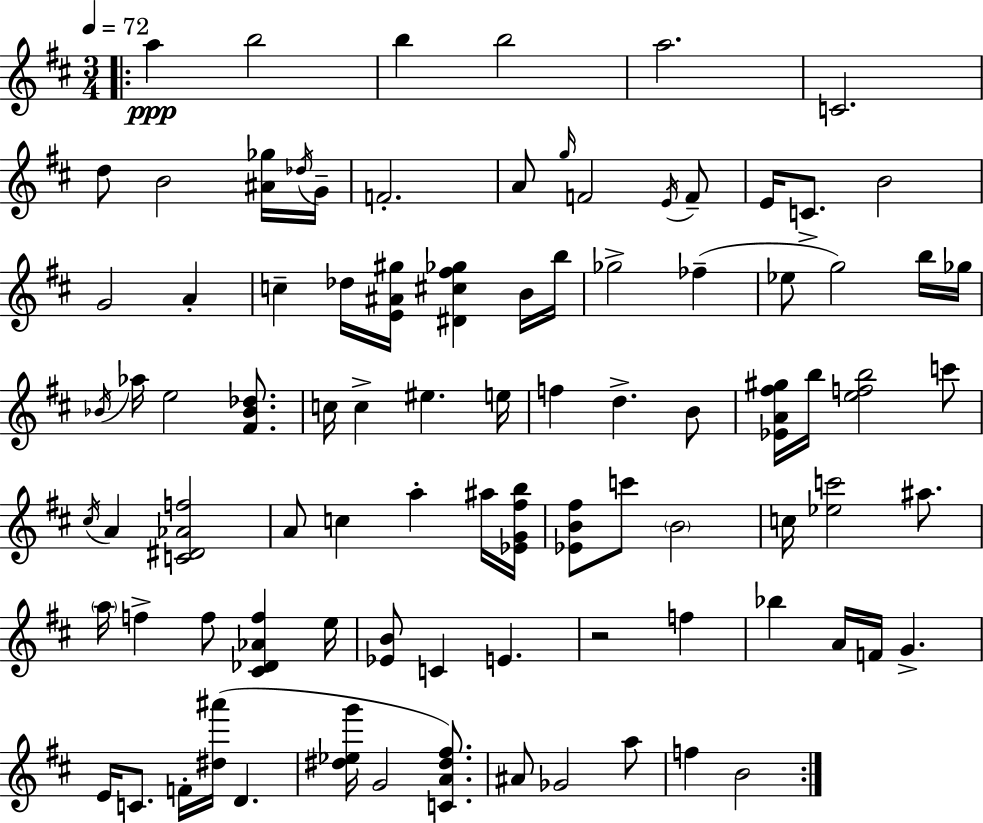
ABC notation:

X:1
T:
M:3/4
L:1/8
Q:1/4=72
K:D
|: !ppp!a2 b4 | b2 b4 | a6 | =C6 |
d B4 [^A_g]/2 {/_d/2} !tenuto!=G/2 | .=F6 | A {g/2} =F4 {/E/2} !tenuto!=F | E/2 !accent!=C3/2 B4 |
G4 .A2 | !tenuto!=c2 _d/2 [E^A^g]/2 [^D^cf_g]2 B/2 b/2 | !accent!_g4 (!tenuto!_f2 | _e g4) b/2 _g/2 |
{/_B/2} _a/2 e4 [F_B_d]3/2 | =c/2 !accent!=c2 ^e3 =e/2 | =f2 !accent!d3 B | [_EAf^g]/2 b/2 [=e=fb]4 =c' |
{/c/2} A2 [=C^D_A=f]4 | A =c2 .a2 ^a/2 [_EGfb]/2 | [_EBf] =c' B4 | =c/2 [_e=c']4 ^a3/2 |
a/2 !accent!=f2 =f [C_D_A=f]2 e/2 | [_EB] =C2 =E3 | z4 =f2 | _b2 A/2 =F/2 !accent!G3 |
E/2 =C3/2 .=F/2 ([^d^a']/2 =D3 | [^d_eg']/2 G4 [=CA^df]3/2) | ^A _G4 =a | =f2 B4 :|